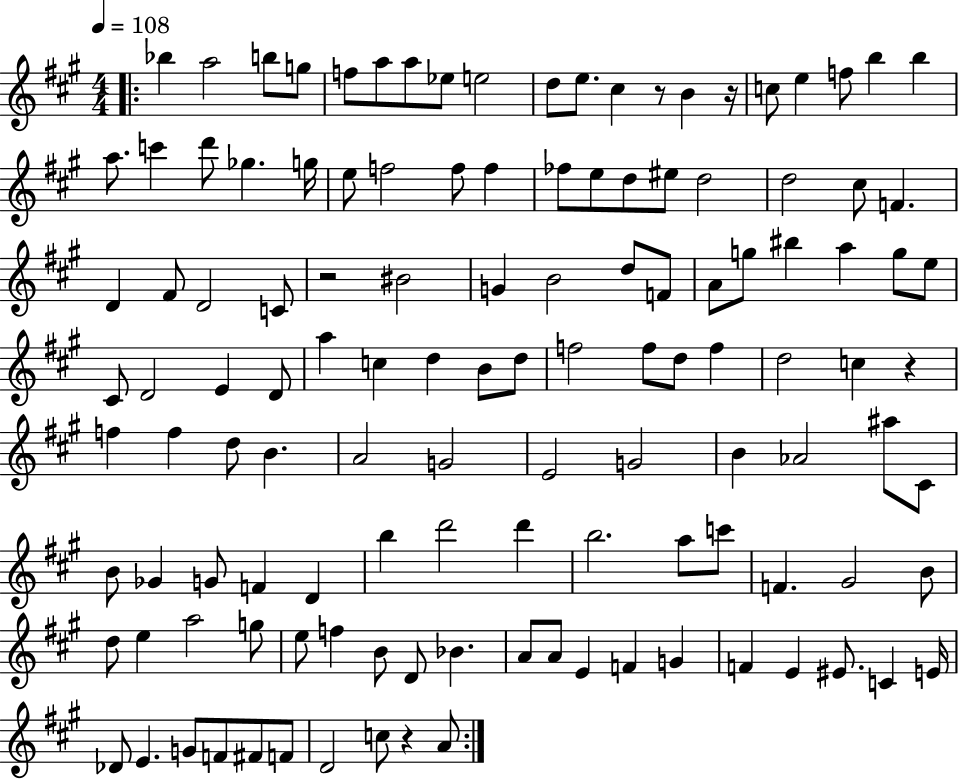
{
  \clef treble
  \numericTimeSignature
  \time 4/4
  \key a \major
  \tempo 4 = 108
  \repeat volta 2 { \bar ".|:" bes''4 a''2 b''8 g''8 | f''8 a''8 a''8 ees''8 e''2 | d''8 e''8. cis''4 r8 b'4 r16 | c''8 e''4 f''8 b''4 b''4 | \break a''8. c'''4 d'''8 ges''4. g''16 | e''8 f''2 f''8 f''4 | fes''8 e''8 d''8 eis''8 d''2 | d''2 cis''8 f'4. | \break d'4 fis'8 d'2 c'8 | r2 bis'2 | g'4 b'2 d''8 f'8 | a'8 g''8 bis''4 a''4 g''8 e''8 | \break cis'8 d'2 e'4 d'8 | a''4 c''4 d''4 b'8 d''8 | f''2 f''8 d''8 f''4 | d''2 c''4 r4 | \break f''4 f''4 d''8 b'4. | a'2 g'2 | e'2 g'2 | b'4 aes'2 ais''8 cis'8 | \break b'8 ges'4 g'8 f'4 d'4 | b''4 d'''2 d'''4 | b''2. a''8 c'''8 | f'4. gis'2 b'8 | \break d''8 e''4 a''2 g''8 | e''8 f''4 b'8 d'8 bes'4. | a'8 a'8 e'4 f'4 g'4 | f'4 e'4 eis'8. c'4 e'16 | \break des'8 e'4. g'8 f'8 fis'8 f'8 | d'2 c''8 r4 a'8 | }
}